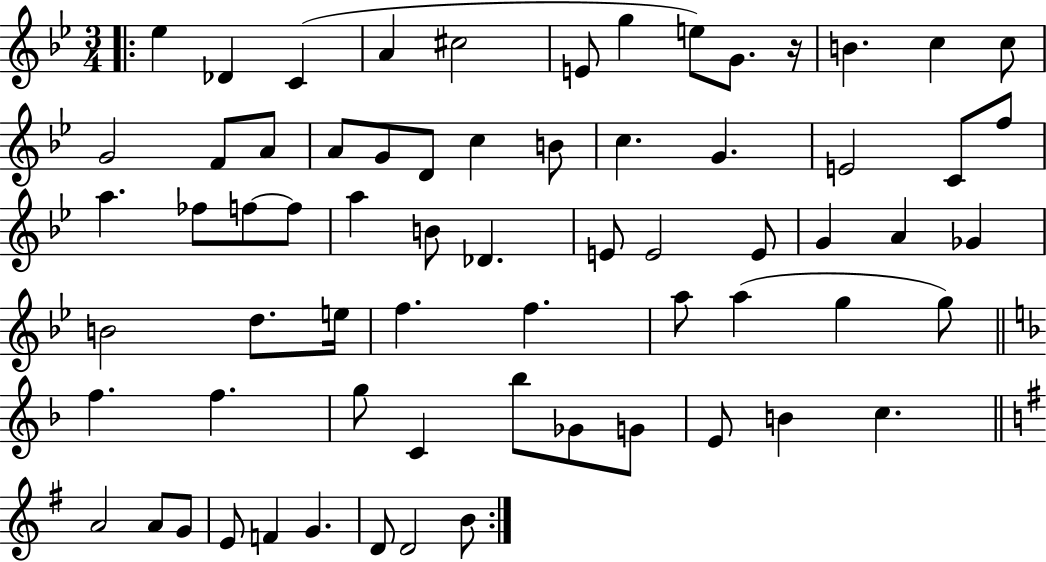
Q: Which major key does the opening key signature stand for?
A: Bb major